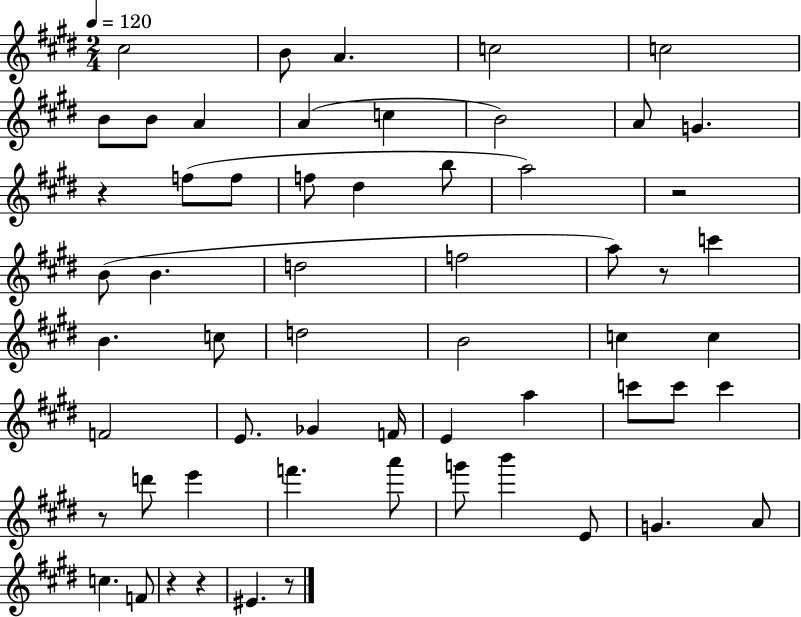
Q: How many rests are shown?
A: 7